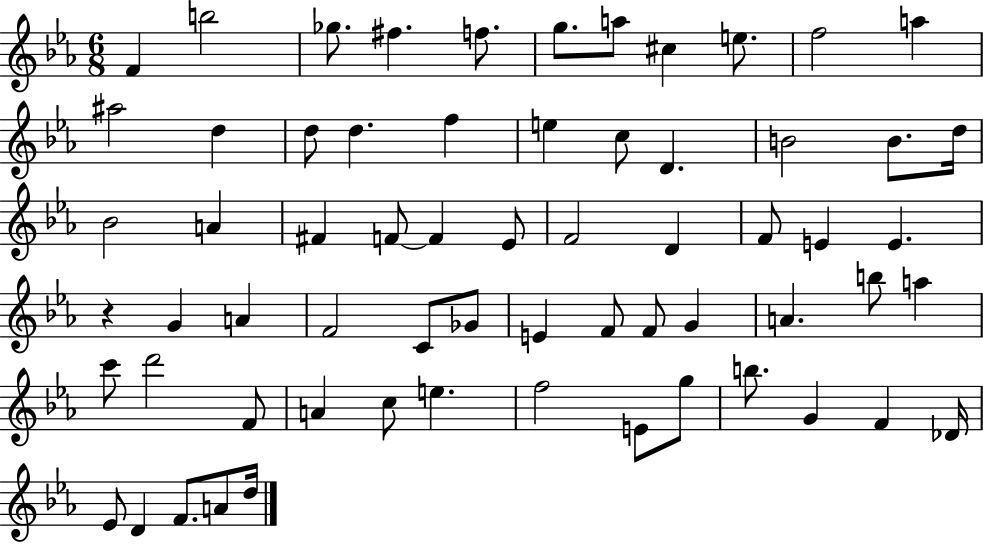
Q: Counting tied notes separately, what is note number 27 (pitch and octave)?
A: F4